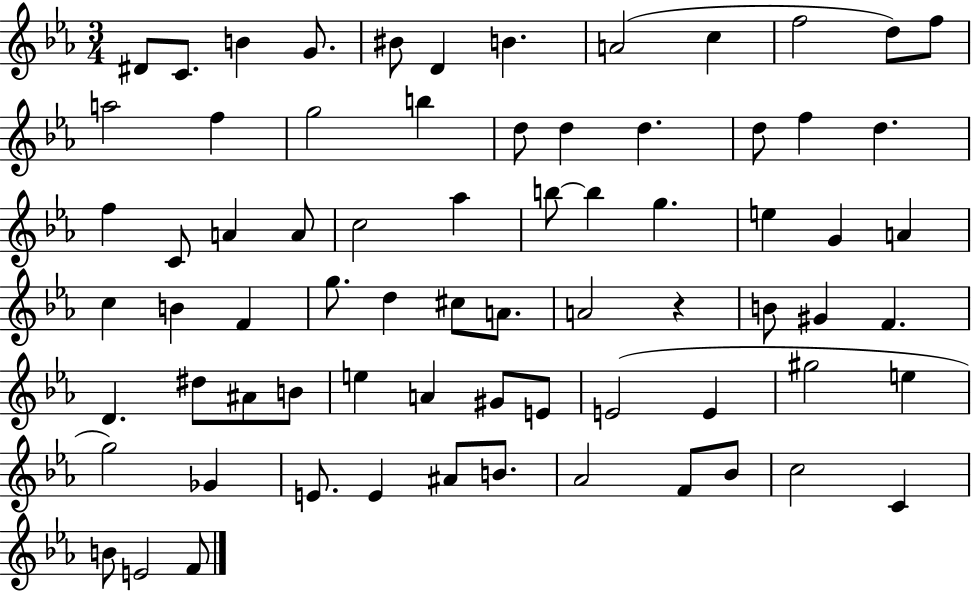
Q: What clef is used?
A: treble